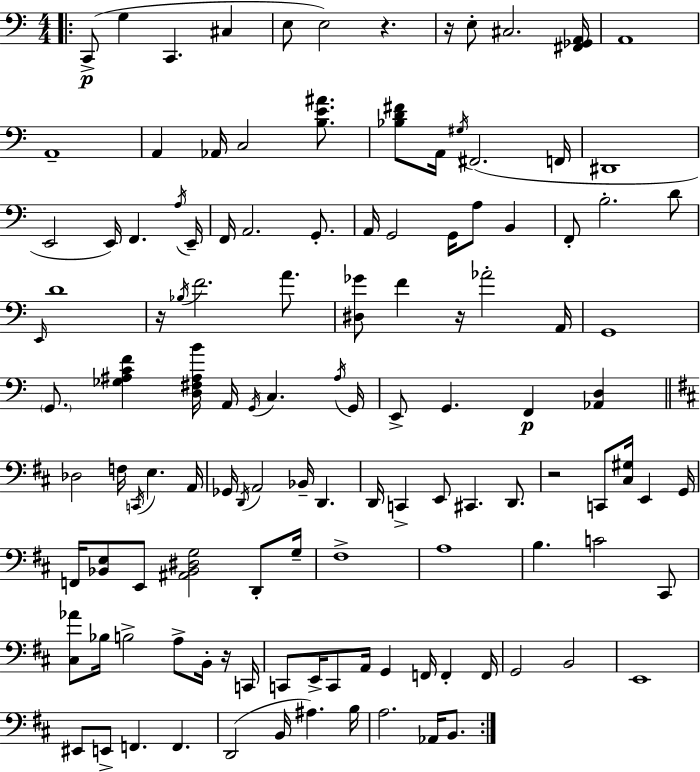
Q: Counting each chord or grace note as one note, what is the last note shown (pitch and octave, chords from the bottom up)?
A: B2